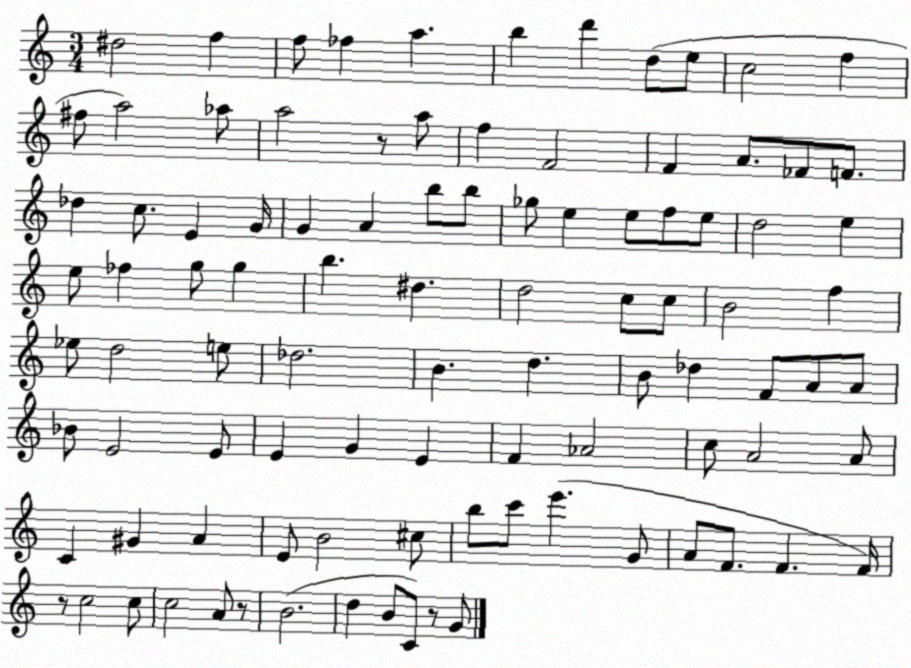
X:1
T:
M:3/4
L:1/8
K:C
^d4 f2 | f _f2 a3 | b2 d'2 (d e | c4 f2 |
^f a4) _a | a4 z a | f2 F4 | F2 A3/2 _F =F3/2 |
_d2 c3/2 E2 G/2 | G2 A2 b b | _g e2 e f e | d4 e2 |
e _f2 g g2 | b3 ^d3 | d4 c c | B4 f2 |
_e d4 =e | _d6 | B3 d3 | B _d2 F A A |
_B E4 E | E2 G2 E2 | F2 _A4 | c A4 A |
C2 ^G2 A2 | E B4 ^c | b c' (e'3 G | A F3/2 F3 F/2) |
z c4 c | c4 A z | (B6 | d2 B C) z G |]